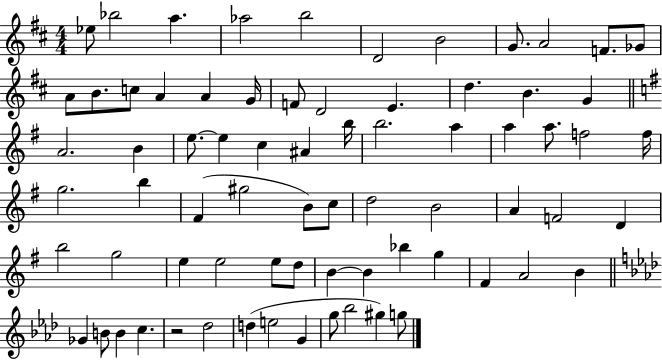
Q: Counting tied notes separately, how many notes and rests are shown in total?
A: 73